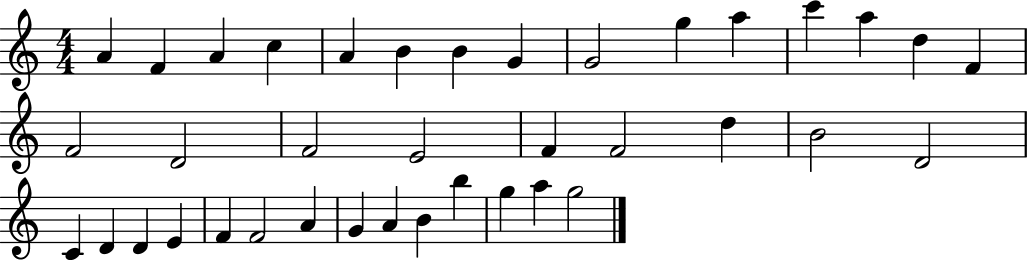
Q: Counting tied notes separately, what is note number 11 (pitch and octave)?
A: A5